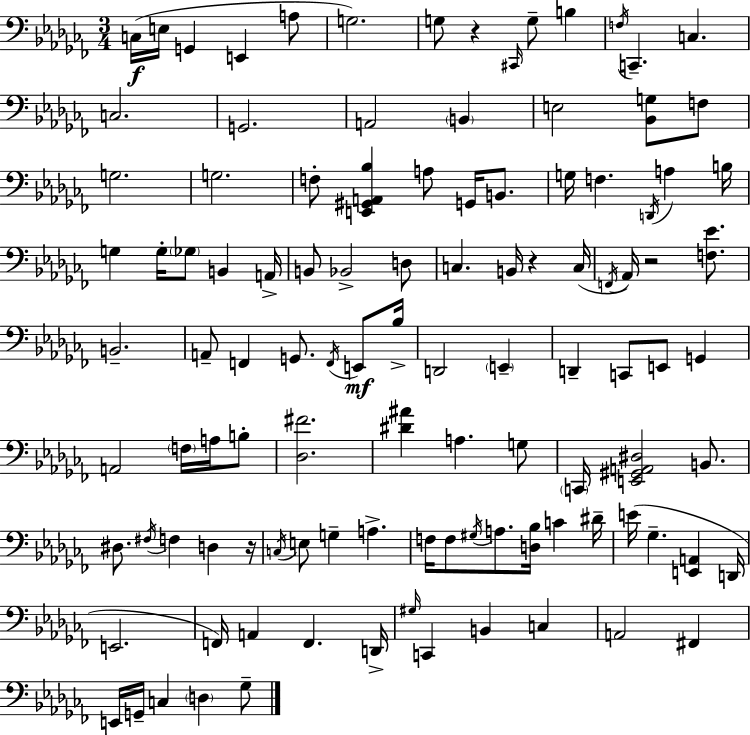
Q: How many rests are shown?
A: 4